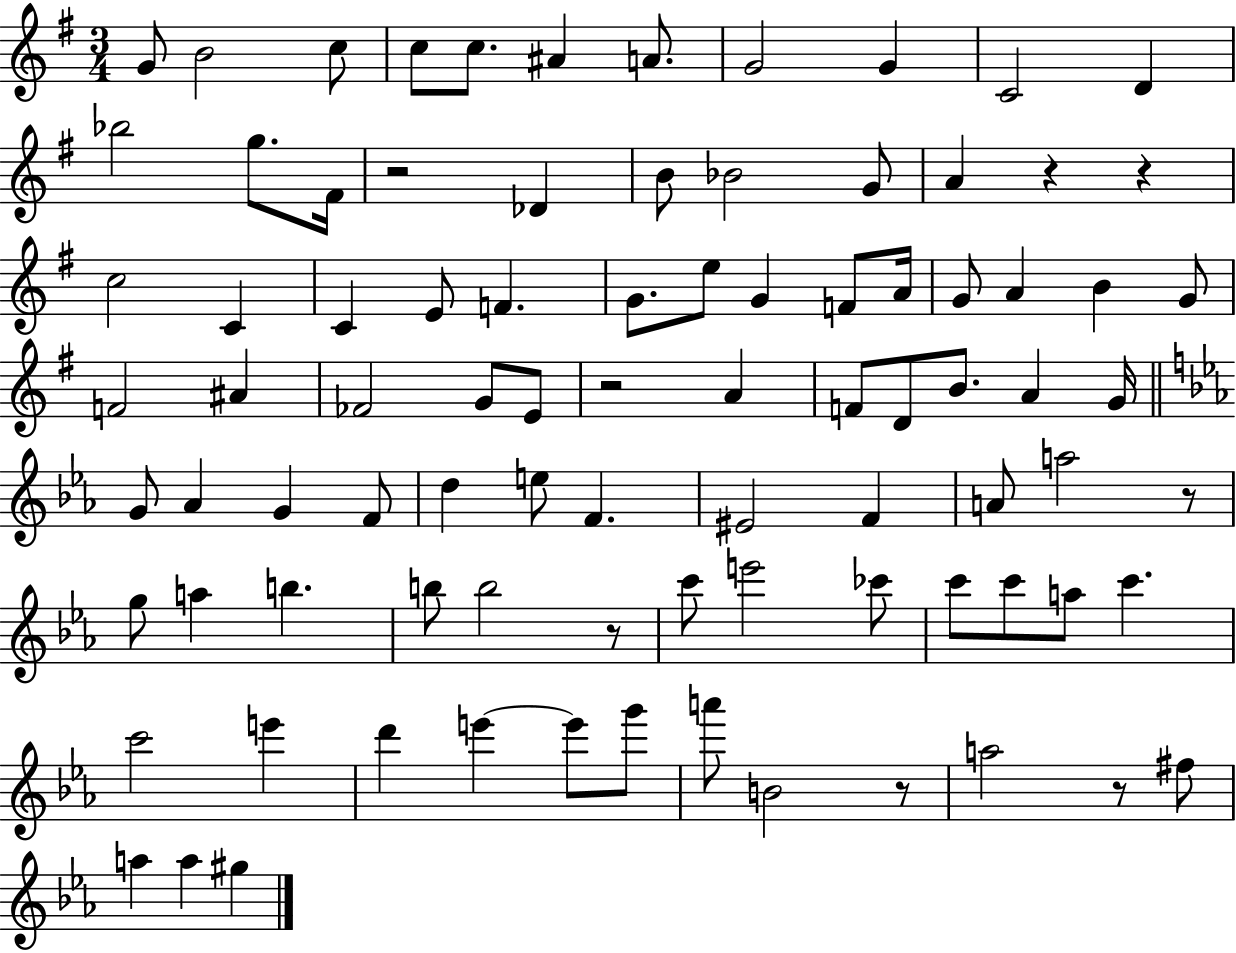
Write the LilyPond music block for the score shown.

{
  \clef treble
  \numericTimeSignature
  \time 3/4
  \key g \major
  g'8 b'2 c''8 | c''8 c''8. ais'4 a'8. | g'2 g'4 | c'2 d'4 | \break bes''2 g''8. fis'16 | r2 des'4 | b'8 bes'2 g'8 | a'4 r4 r4 | \break c''2 c'4 | c'4 e'8 f'4. | g'8. e''8 g'4 f'8 a'16 | g'8 a'4 b'4 g'8 | \break f'2 ais'4 | fes'2 g'8 e'8 | r2 a'4 | f'8 d'8 b'8. a'4 g'16 | \break \bar "||" \break \key c \minor g'8 aes'4 g'4 f'8 | d''4 e''8 f'4. | eis'2 f'4 | a'8 a''2 r8 | \break g''8 a''4 b''4. | b''8 b''2 r8 | c'''8 e'''2 ces'''8 | c'''8 c'''8 a''8 c'''4. | \break c'''2 e'''4 | d'''4 e'''4~ e'''8 g'''8 | a'''8 b'2 r8 | a''2 r8 fis''8 | \break a''4 a''4 gis''4 | \bar "|."
}